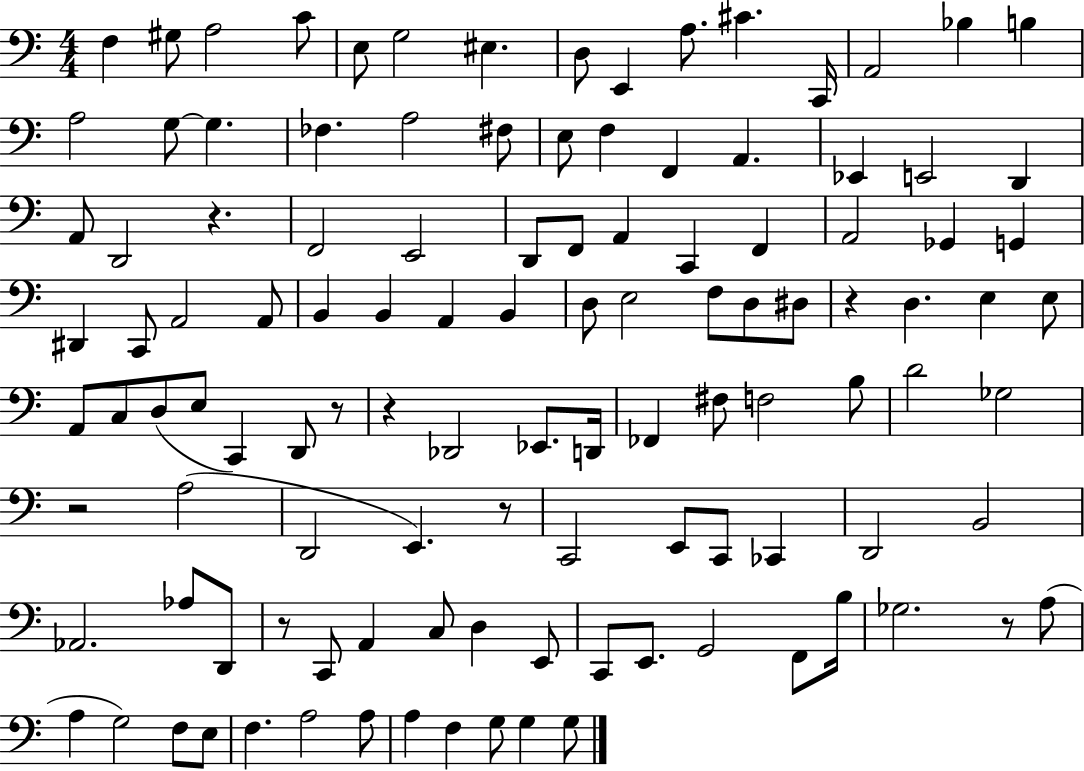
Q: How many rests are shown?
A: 8